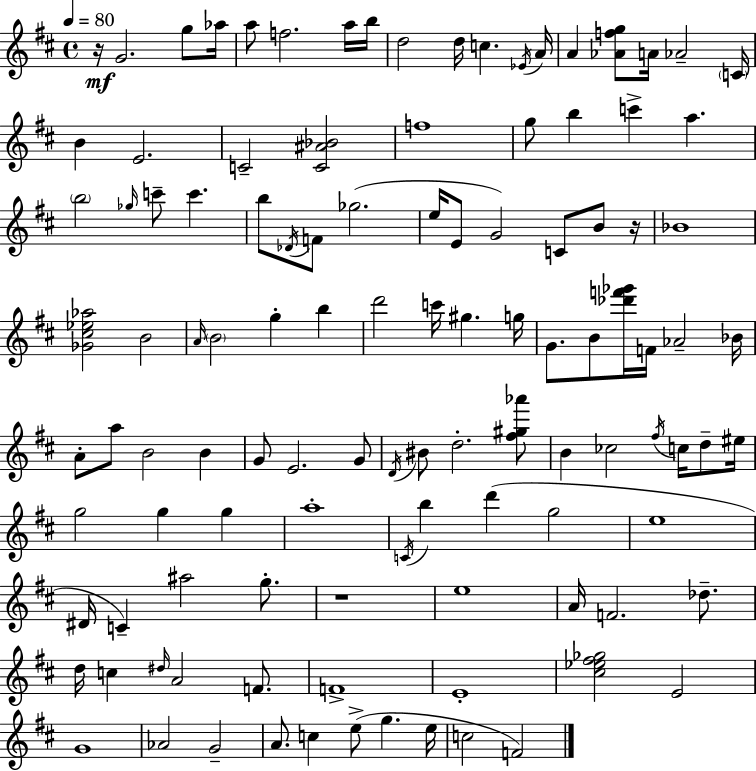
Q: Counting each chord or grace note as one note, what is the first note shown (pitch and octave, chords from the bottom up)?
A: G4